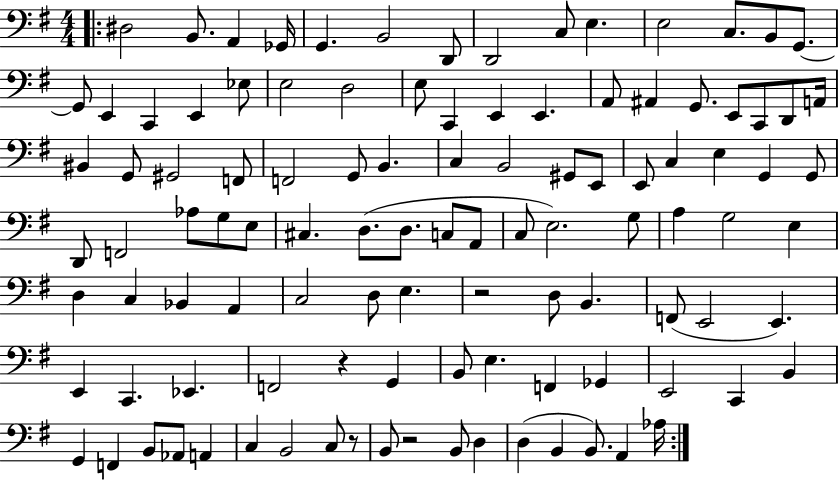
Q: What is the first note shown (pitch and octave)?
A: D#3